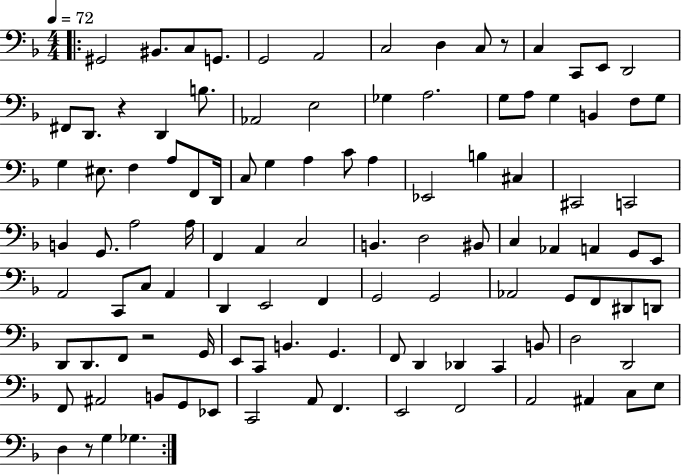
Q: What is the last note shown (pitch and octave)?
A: Gb3